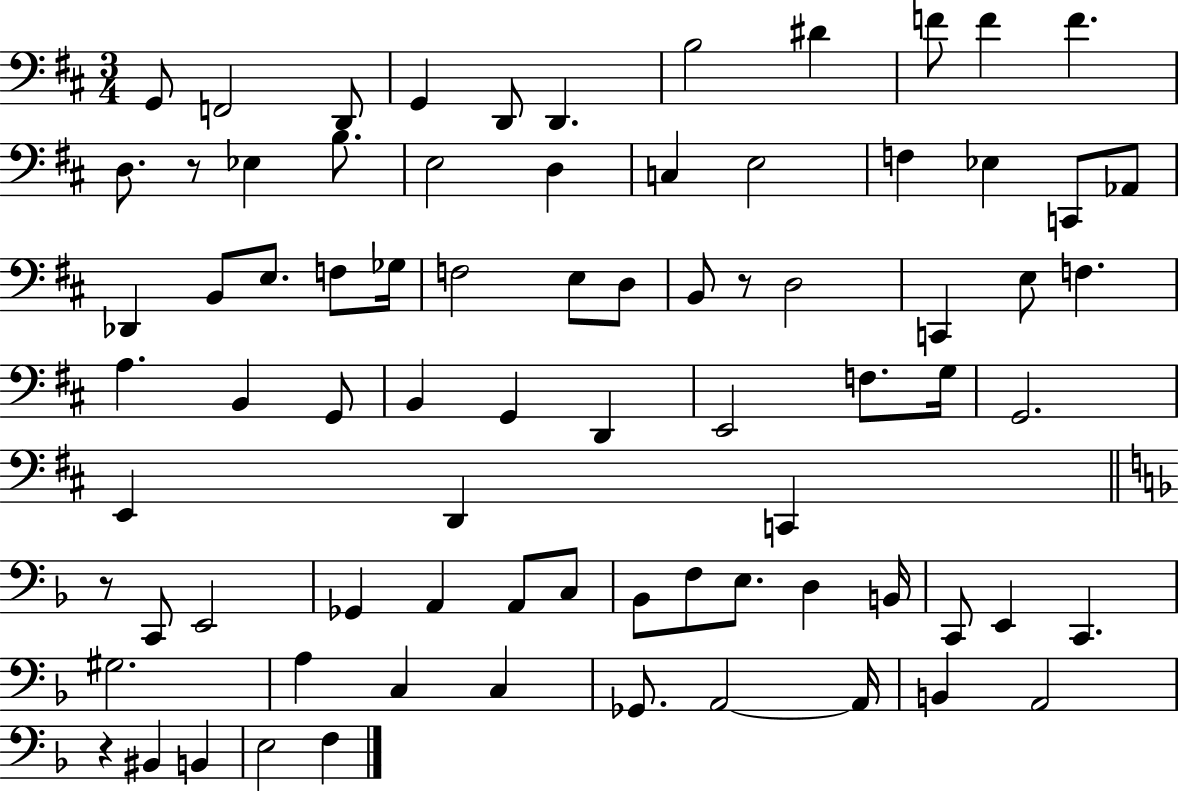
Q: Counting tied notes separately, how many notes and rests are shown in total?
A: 79